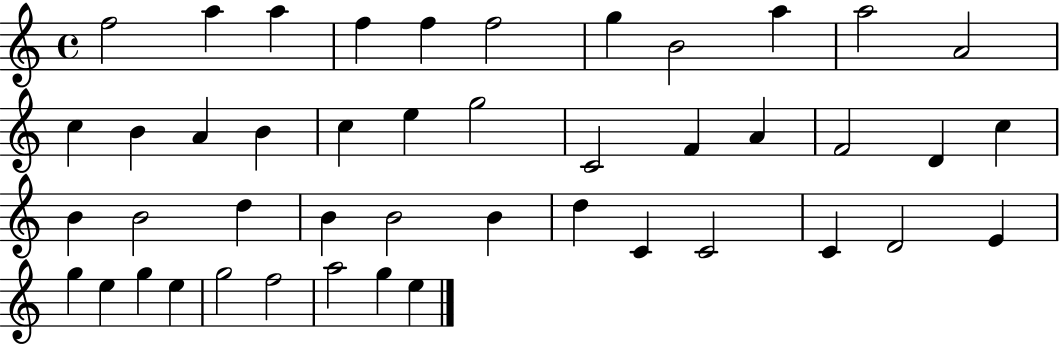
X:1
T:
M:C
L:1/8
K:C
f4 a2 a2 | f2 f2 f4 | g2 B4 a2 | a4 A4 |
c2 B2 A2 B2 | c2 e2 g4 | C4 F2 A2 | F4 D2 c2 |
B2 B4 d2 | B2 B4 B2 | d2 C2 C4 | C2 D4 E2 |
g2 e2 g2 e2 | g4 f4 | a4 g2 e2 |]